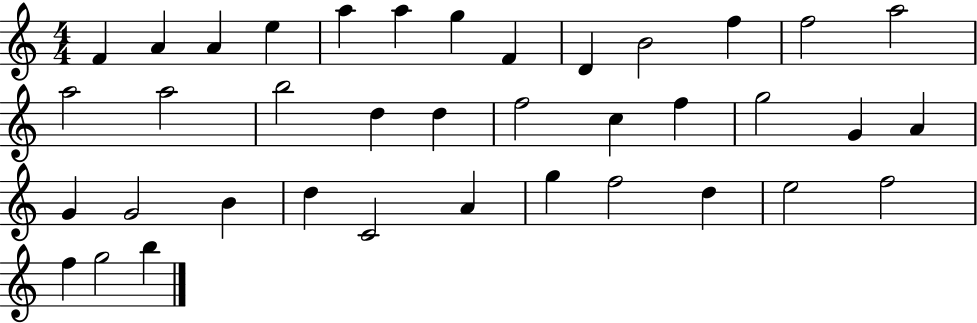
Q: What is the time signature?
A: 4/4